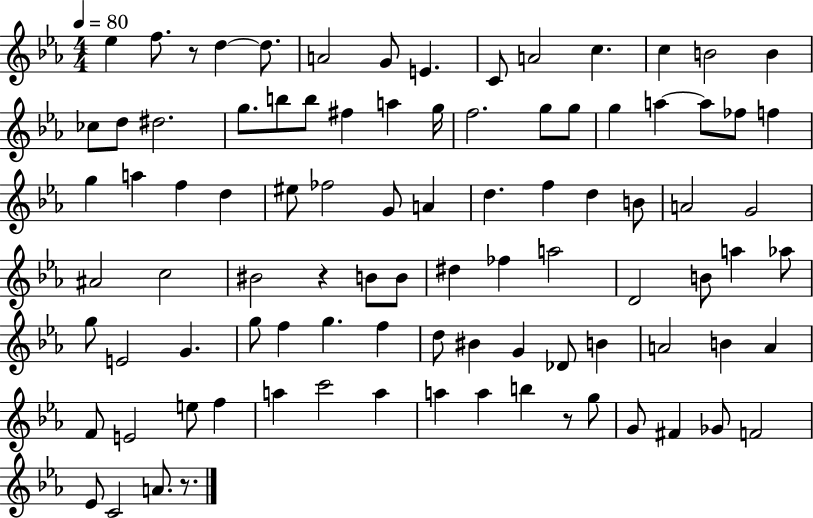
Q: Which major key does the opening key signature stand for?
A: Eb major